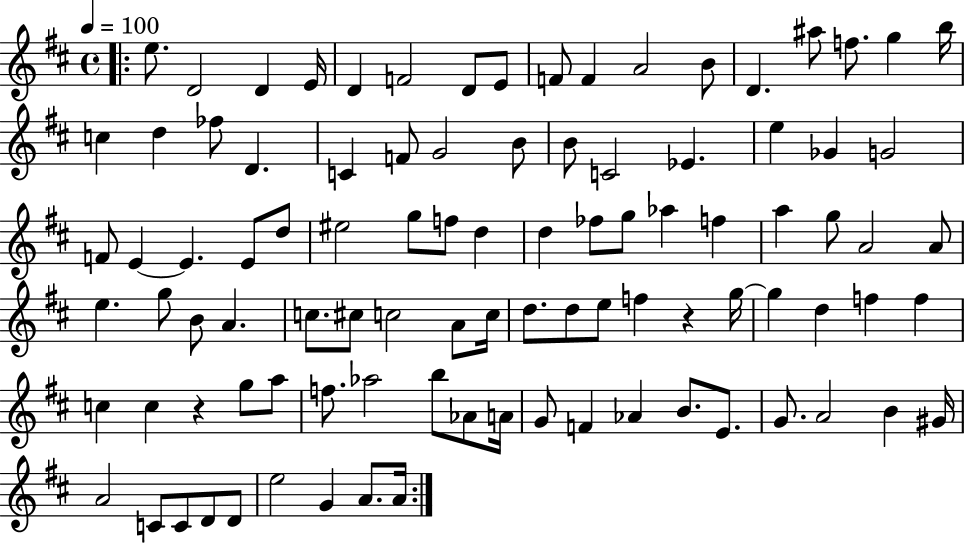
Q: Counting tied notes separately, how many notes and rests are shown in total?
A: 96